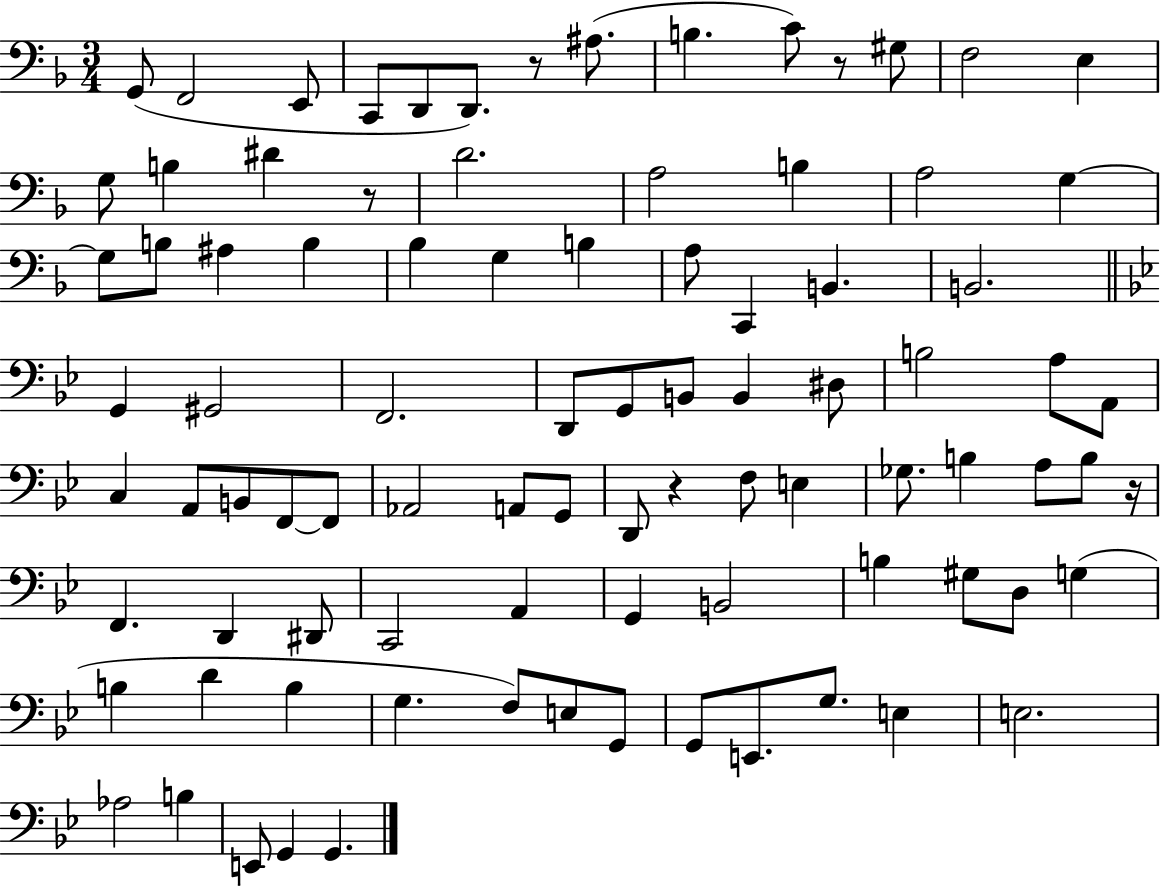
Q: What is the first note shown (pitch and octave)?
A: G2